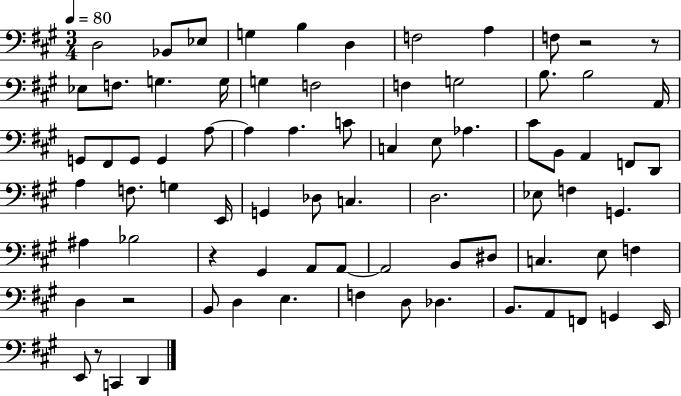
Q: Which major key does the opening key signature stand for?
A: A major